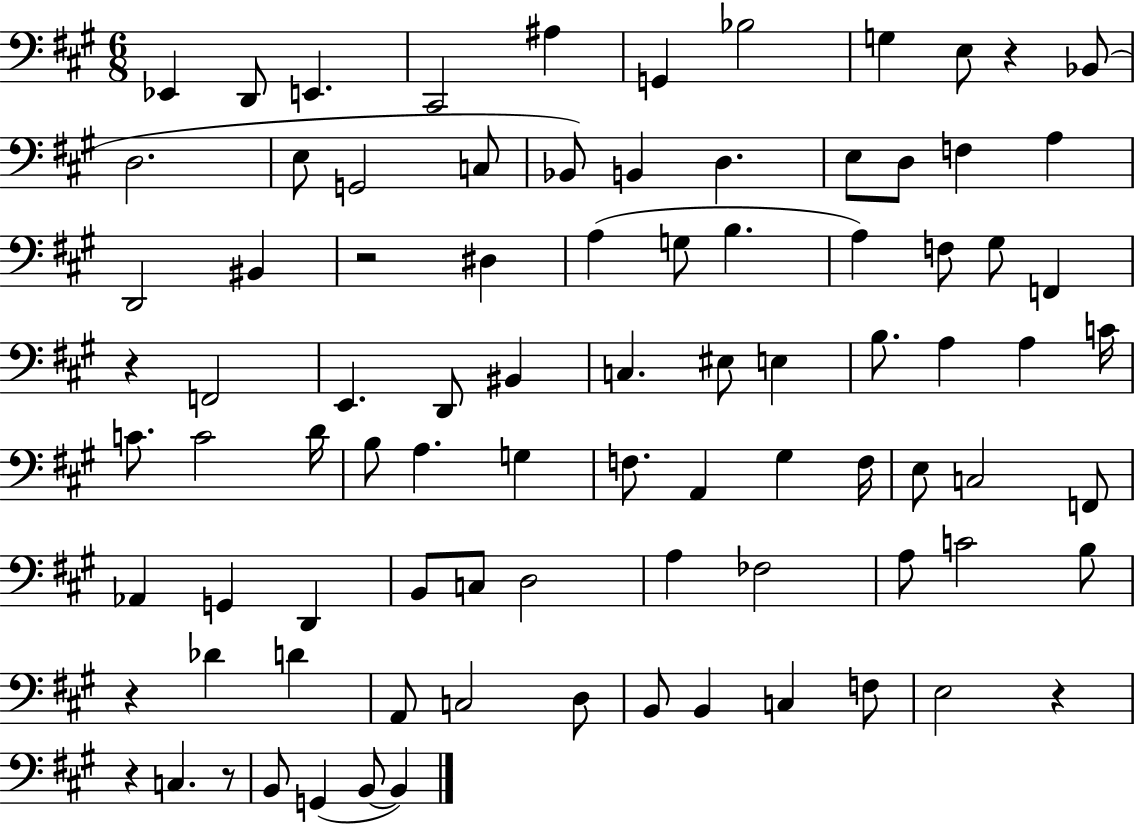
X:1
T:
M:6/8
L:1/8
K:A clef=bass
_E,,2 D,, =E,,3 | C,,4 ^A,2 | =G,,2 _B,4 | =G,2 E, z2 (_B,, |
D,6 | E, =G,,4 =C, | _B,,) =B,,2 D,3 | E, D, =F,2 A,2 |
D,,4 ^B,,2 | z4 ^D,2 | (A,2 =G, B,3 | A,2) =F, G, =F,,2 |
z2 =F,,4 | E,,3 D,, ^B,,2 | =C,3 ^E, =E,2 | B,3/2 A,2 A,2 =C/2 |
=C3/2 =C4 D/2 | B, A,3 =G,2 | =F,3/2 A,,2 G,2 =F,/2 | E, =C,4 =F,, |
_A,,2 =G,,2 D,,2 | B,, =C, D,4 | A,2 _F,4 | A, =C4 B, |
z2 _D2 =D2 | A,, =C,4 D, | B,, B,,2 =C,2 =F, | E,4 z2 |
z2 =C,3 z | B,, (=G,,2 B,,- B,,2) |]